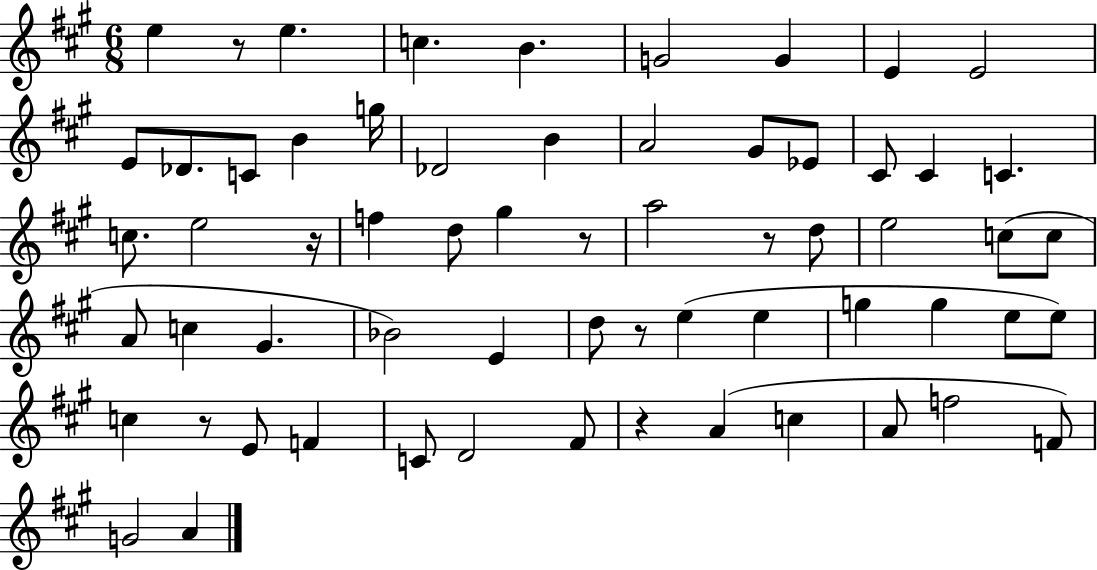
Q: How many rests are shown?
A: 7